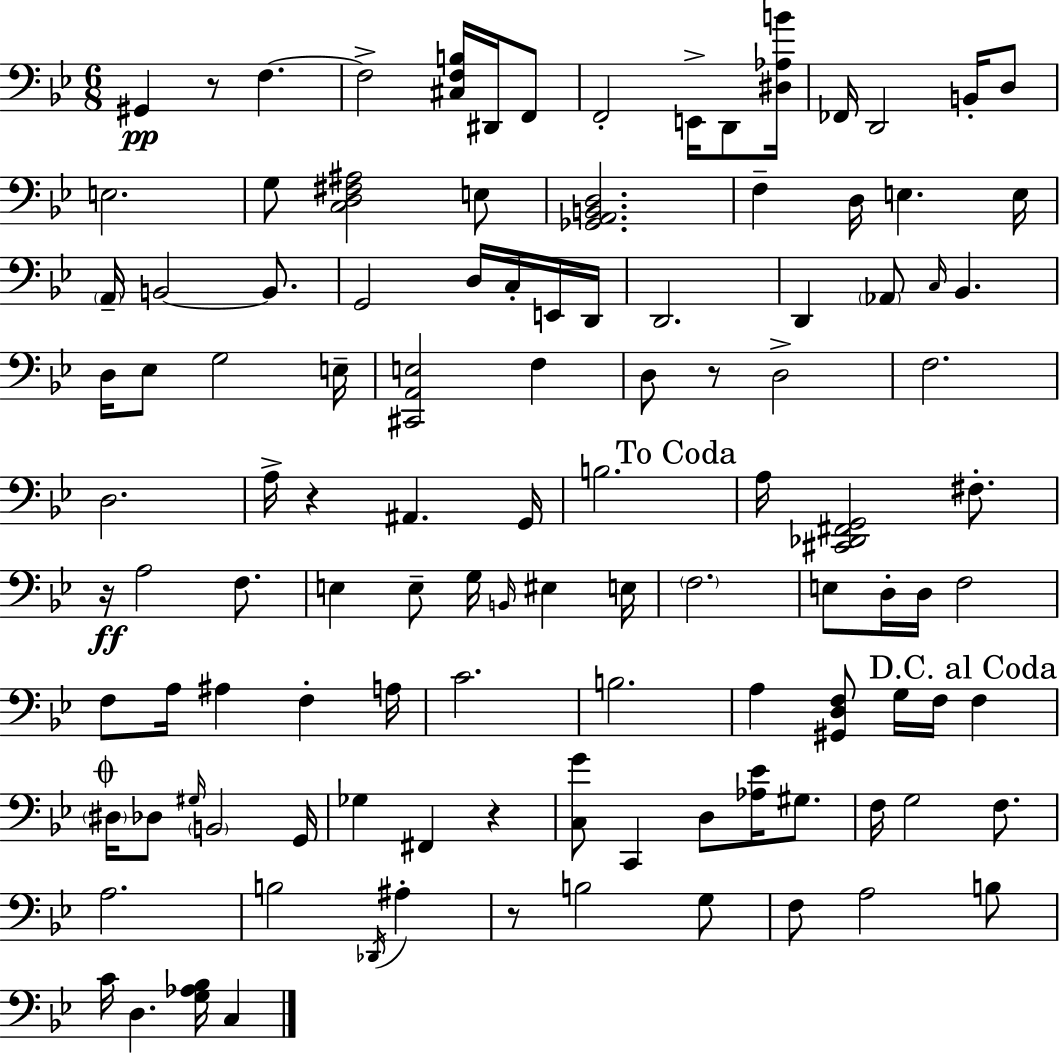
X:1
T:
M:6/8
L:1/8
K:Gm clef=bass
!pp!^G,,2 z F,3- | !accent!F,4 [^C,F,=B,]/2 ^D,,/2 F,, | .F,,4 !accent!=E,,/2 D,, [^D,_A,=B]/2 | _F,,/2 D,,4 .=B,,/2 D, |
=E,6 | G, [C,D,^F,^A,]4 =E, | [_G,,A,,=B,,D,]6 | !tenuto!F,2 D,/2 =E,3 =E,/2 |
!tenuto!A,,/2 =B,,4- =B,,3/2 | G,,4 D,/2 .C,/2 =E,,/2 D,,/2 | D,,6 | D,,2 _A,, {C,/2} B,,3 |
D,/2 E, G,4 !tenuto!=E,/2 | [^C,,A,,=E,]4 F,2 | D, z !accent!D,4 | F,6 |
D,6 | !accent!A,/2 z2 ^A,,3 G,,/2 | =B,6 "^To Coda"| A,/2 [^C,,_D,,^F,,G,,]4 .^F,3/2 |
!ff!z/2 A,4 F,3/2 | =E,2 !tenuto!=E, G,/2 {=B,,/2} ^E,2 =E,/2 | F,6 | =E, .D,/2 D,/2 F,4 |
F, A,/2 ^A,2 .F,2 =A,/2 | C6 | =B,6 | A,2 [^G,,D,F,] =G,/2 F,/2 F,2 "^D.C. al Coda"|
!coda!^D,/2 _D, {^G,/2} =B,,4 =G,,/2 | _G,2 ^F,,2 z2 | [C,G] C,,2 D, [_A,E]/2 ^G,3/2 | F,/2 G,4 F,3/2 |
A,6 | =B,4 {/_D,,/2} .^A,2 | z =B,4 G, | F, A,4 =B, |
C/2 D,3 [G,_A,B,]/2 C,2 |]